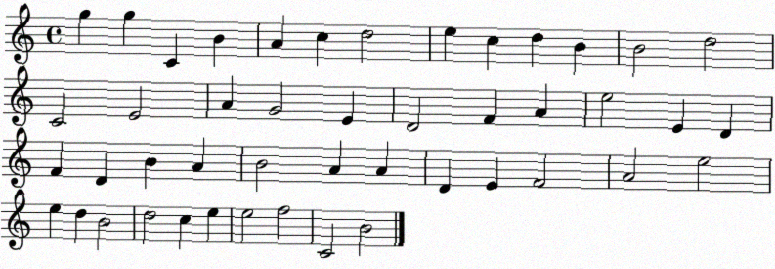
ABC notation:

X:1
T:
M:C
L:1/8
K:C
g2 g2 C2 B2 | A2 c2 d4 | e2 c2 d2 B2 | B4 d4 |
C4 E4 | A2 G4 E2 | D4 F2 A2 | e4 E2 D2 |
F2 D2 B2 A2 | B4 A2 A2 | D2 E2 F4 | A4 e4 |
e2 d2 B4 | d4 c2 e2 | e4 f4 | C4 B4 |]